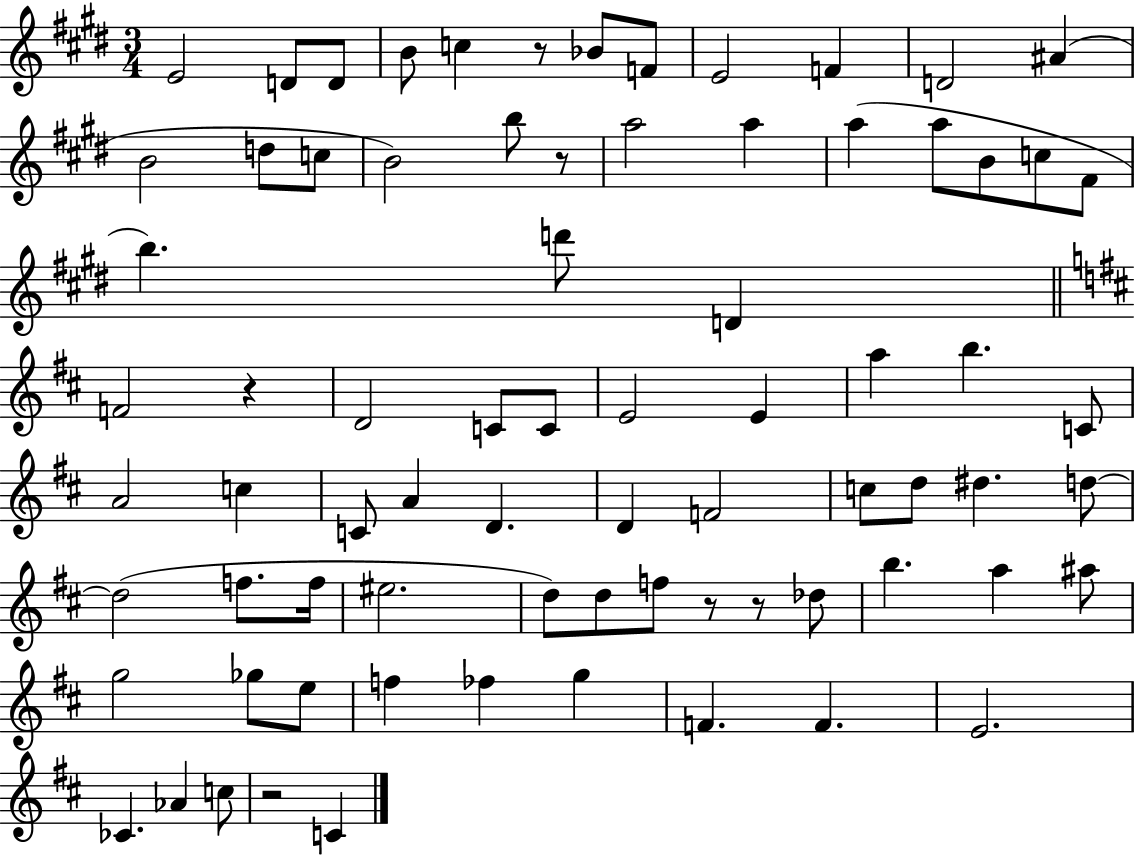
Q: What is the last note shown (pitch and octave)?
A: C4